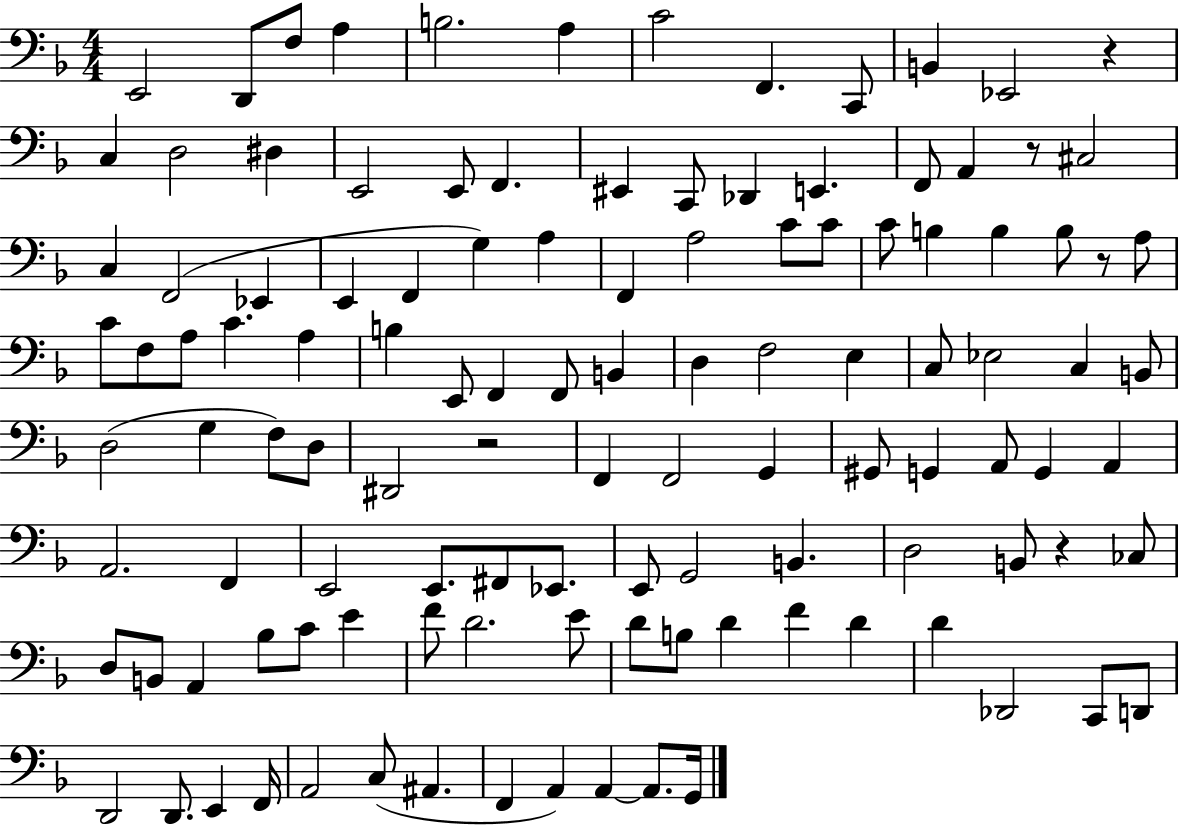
{
  \clef bass
  \numericTimeSignature
  \time 4/4
  \key f \major
  e,2 d,8 f8 a4 | b2. a4 | c'2 f,4. c,8 | b,4 ees,2 r4 | \break c4 d2 dis4 | e,2 e,8 f,4. | eis,4 c,8 des,4 e,4. | f,8 a,4 r8 cis2 | \break c4 f,2( ees,4 | e,4 f,4 g4) a4 | f,4 a2 c'8 c'8 | c'8 b4 b4 b8 r8 a8 | \break c'8 f8 a8 c'4. a4 | b4 e,8 f,4 f,8 b,4 | d4 f2 e4 | c8 ees2 c4 b,8 | \break d2( g4 f8) d8 | dis,2 r2 | f,4 f,2 g,4 | gis,8 g,4 a,8 g,4 a,4 | \break a,2. f,4 | e,2 e,8. fis,8 ees,8. | e,8 g,2 b,4. | d2 b,8 r4 ces8 | \break d8 b,8 a,4 bes8 c'8 e'4 | f'8 d'2. e'8 | d'8 b8 d'4 f'4 d'4 | d'4 des,2 c,8 d,8 | \break d,2 d,8. e,4 f,16 | a,2 c8( ais,4. | f,4 a,4) a,4~ a,8. g,16 | \bar "|."
}